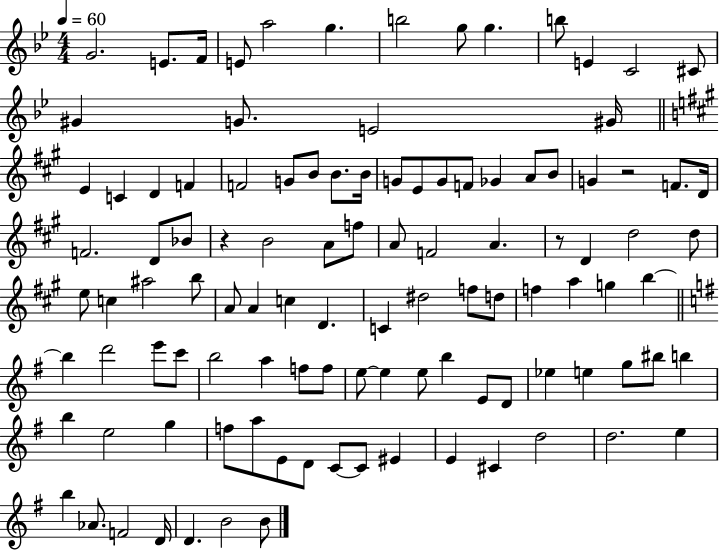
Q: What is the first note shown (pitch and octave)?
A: G4